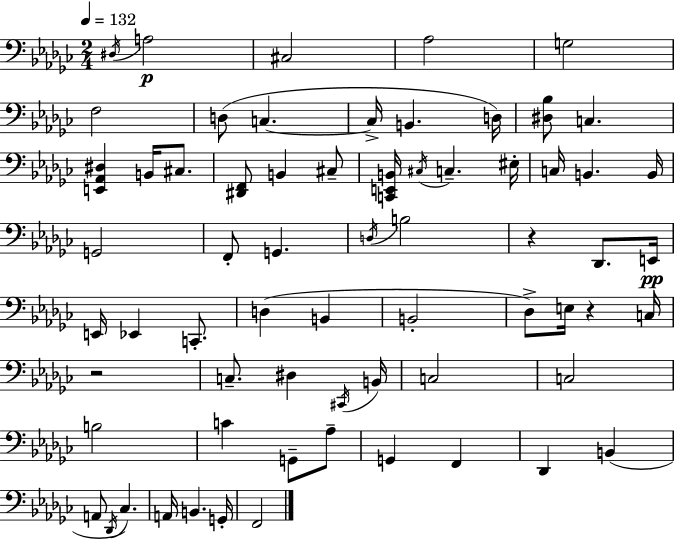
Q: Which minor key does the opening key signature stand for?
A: Eb minor